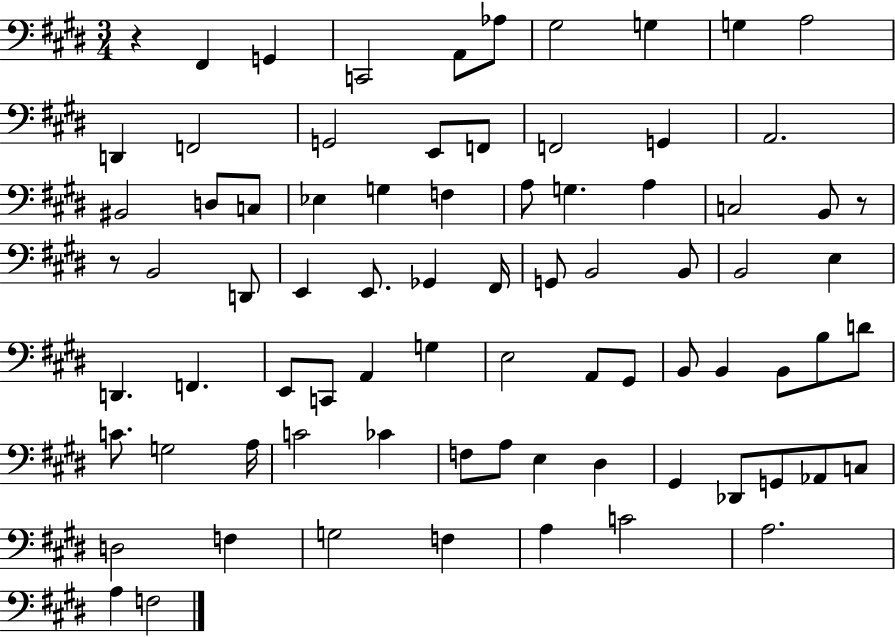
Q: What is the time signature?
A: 3/4